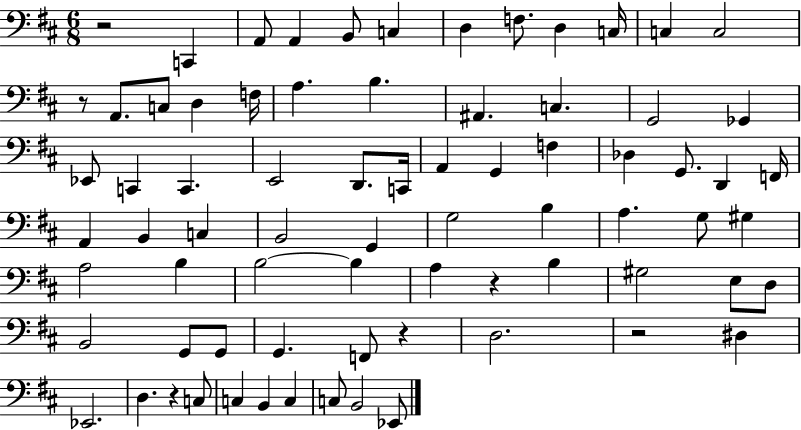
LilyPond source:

{
  \clef bass
  \numericTimeSignature
  \time 6/8
  \key d \major
  r2 c,4 | a,8 a,4 b,8 c4 | d4 f8. d4 c16 | c4 c2 | \break r8 a,8. c8 d4 f16 | a4. b4. | ais,4. c4. | g,2 ges,4 | \break ees,8 c,4 c,4. | e,2 d,8. c,16 | a,4 g,4 f4 | des4 g,8. d,4 f,16 | \break a,4 b,4 c4 | b,2 g,4 | g2 b4 | a4. g8 gis4 | \break a2 b4 | b2~ b4 | a4 r4 b4 | gis2 e8 d8 | \break b,2 g,8 g,8 | g,4. f,8 r4 | d2. | r2 dis4 | \break ees,2. | d4. r4 c8 | c4 b,4 c4 | c8 b,2 ees,8 | \break \bar "|."
}